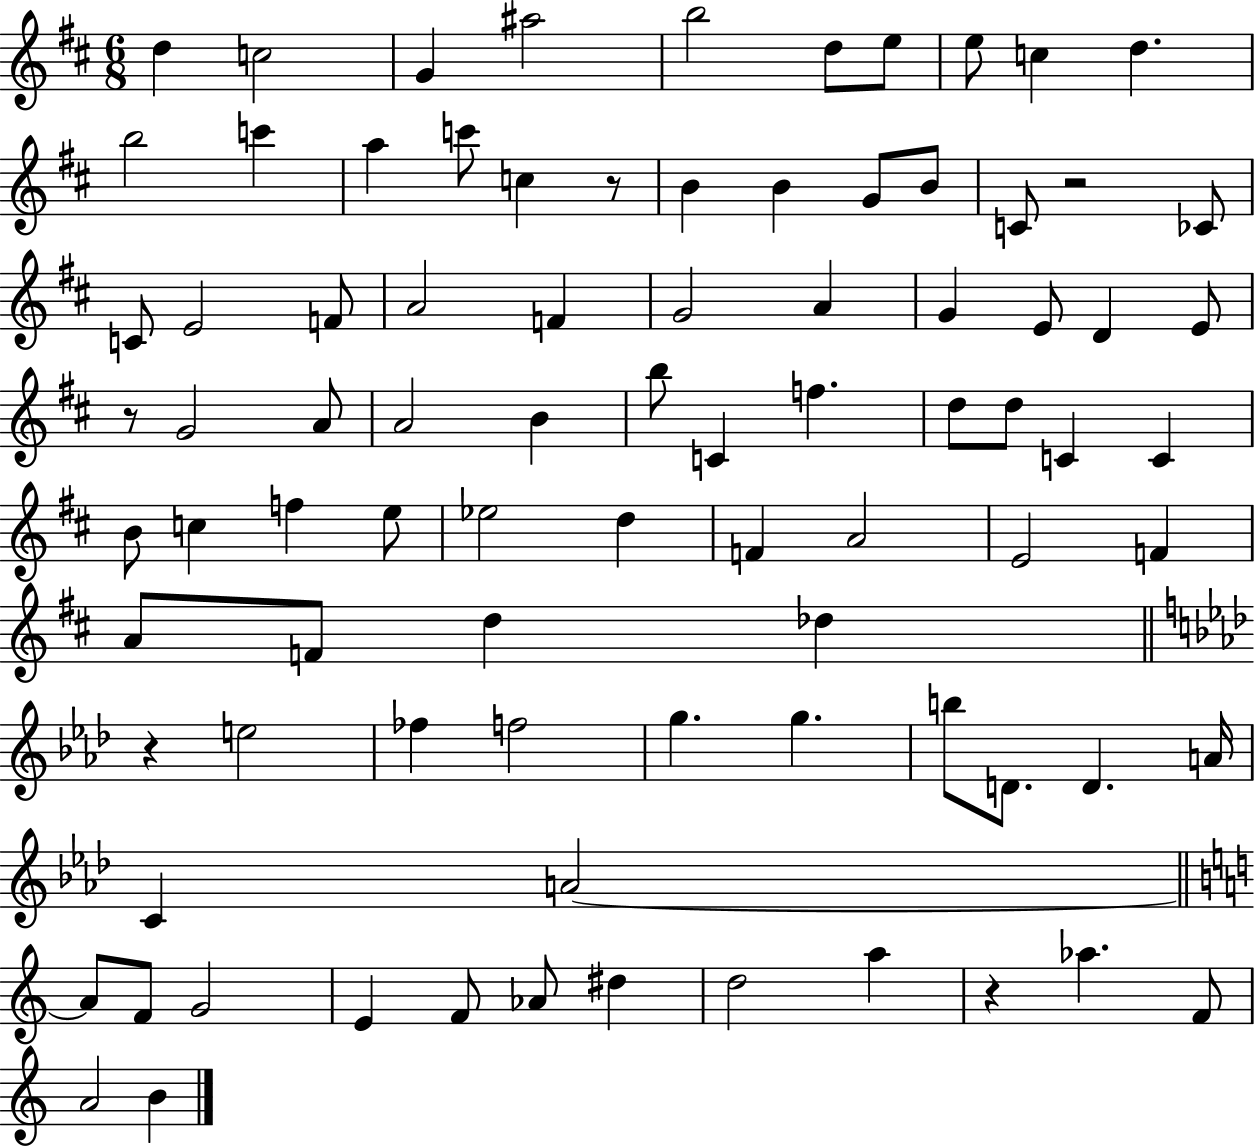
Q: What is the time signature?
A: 6/8